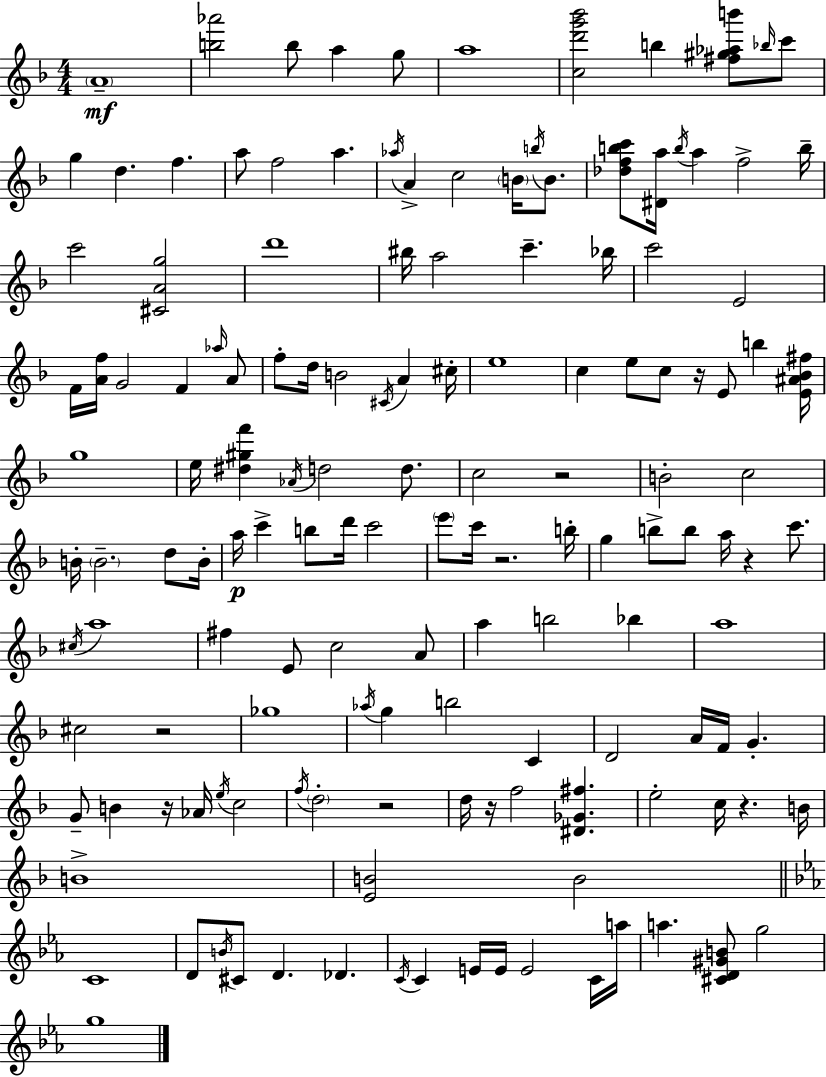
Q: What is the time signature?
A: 4/4